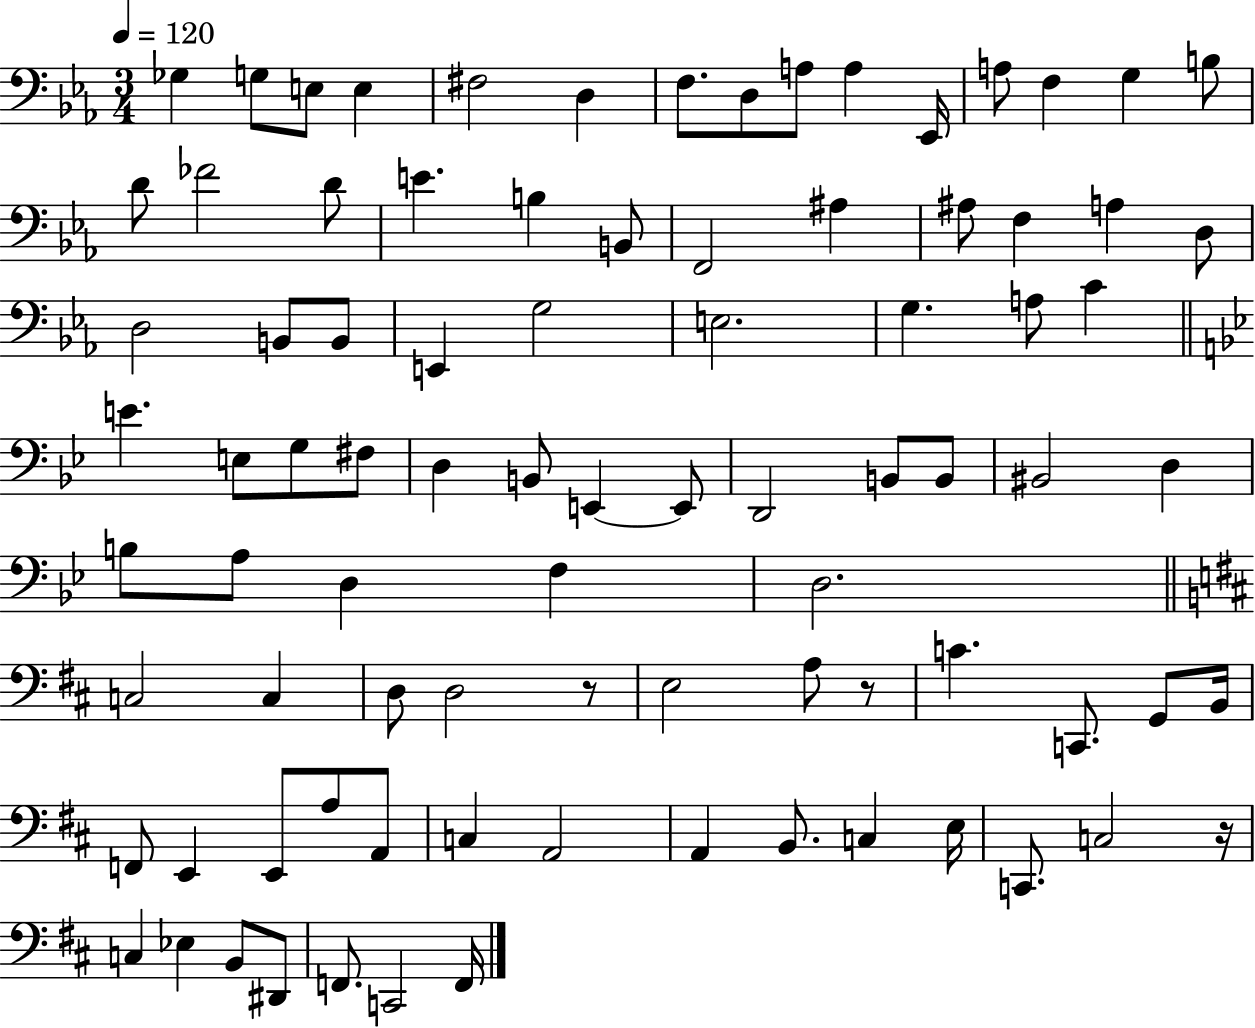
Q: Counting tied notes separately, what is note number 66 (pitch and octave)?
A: E2